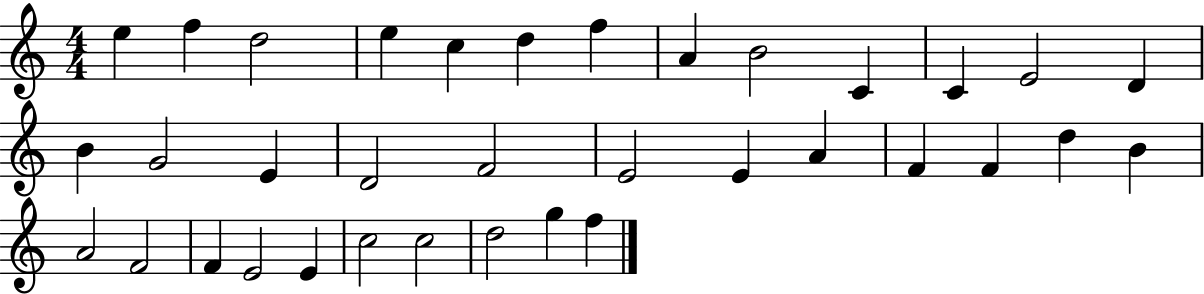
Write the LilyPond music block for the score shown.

{
  \clef treble
  \numericTimeSignature
  \time 4/4
  \key c \major
  e''4 f''4 d''2 | e''4 c''4 d''4 f''4 | a'4 b'2 c'4 | c'4 e'2 d'4 | \break b'4 g'2 e'4 | d'2 f'2 | e'2 e'4 a'4 | f'4 f'4 d''4 b'4 | \break a'2 f'2 | f'4 e'2 e'4 | c''2 c''2 | d''2 g''4 f''4 | \break \bar "|."
}